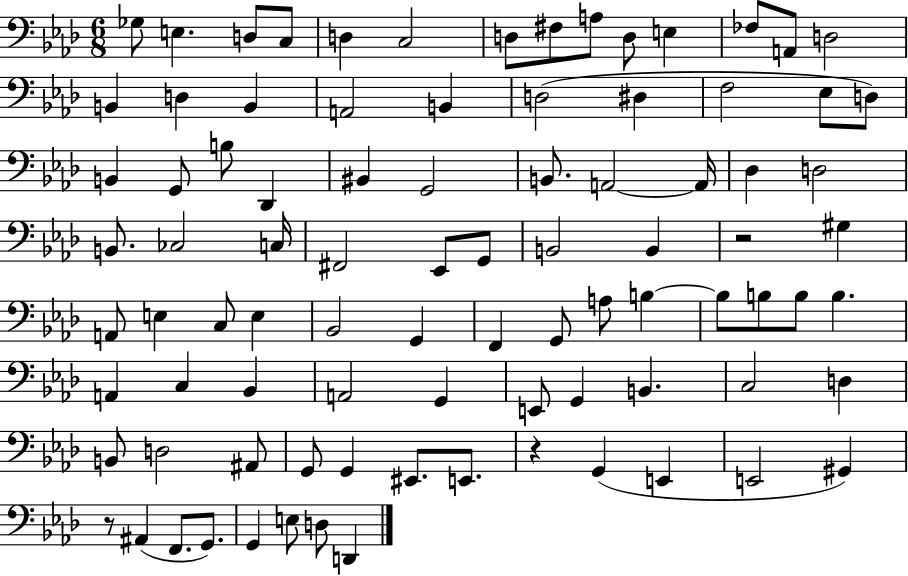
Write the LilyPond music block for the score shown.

{
  \clef bass
  \numericTimeSignature
  \time 6/8
  \key aes \major
  ges8 e4. d8 c8 | d4 c2 | d8 fis8 a8 d8 e4 | fes8 a,8 d2 | \break b,4 d4 b,4 | a,2 b,4 | d2( dis4 | f2 ees8 d8) | \break b,4 g,8 b8 des,4 | bis,4 g,2 | b,8. a,2~ a,16 | des4 d2 | \break b,8. ces2 c16 | fis,2 ees,8 g,8 | b,2 b,4 | r2 gis4 | \break a,8 e4 c8 e4 | bes,2 g,4 | f,4 g,8 a8 b4~ | b8 b8 b8 b4. | \break a,4 c4 bes,4 | a,2 g,4 | e,8 g,4 b,4. | c2 d4 | \break b,8 d2 ais,8 | g,8 g,4 eis,8. e,8. | r4 g,4( e,4 | e,2 gis,4) | \break r8 ais,4( f,8. g,8.) | g,4 e8 d8 d,4 | \bar "|."
}